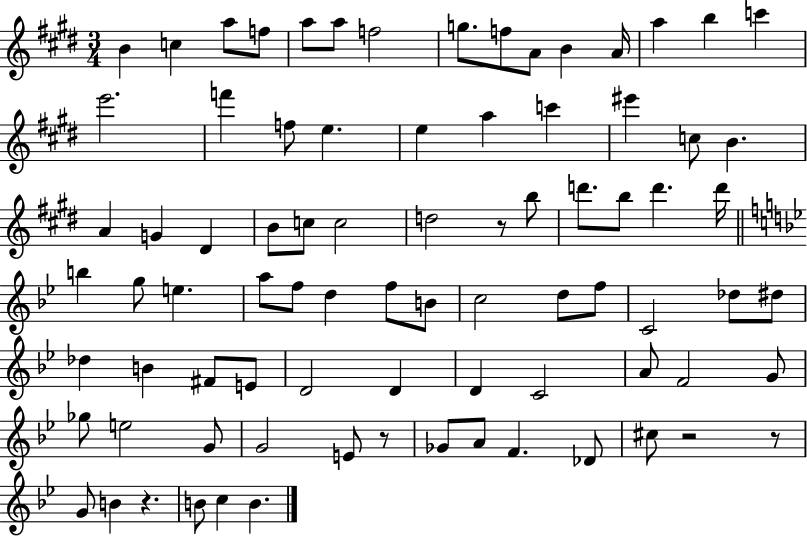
X:1
T:
M:3/4
L:1/8
K:E
B2 =c2 a =f | a a =f4 | =g3/2 =f A B2 A/2 | a2 b2 =c'2 |
e'6 | =f'2 =f e3 | e2 a2 =c'2 | ^e'2 =c B3 |
A2 =G2 D2 | B =c =c4 | =d4 z b | =d'3/2 b =d'3 =d'/2 ||
K:Bb
=b2 g =e3 | a f d2 f =B | c4 d f | C4 _d ^d |
_d2 =B2 ^F =E | D4 D2 | D2 C4 | A F4 G |
_g =e4 =G | G4 =E z | _G A F3 _D | ^c z4 z |
G =B2 z3 | =B c2 =B3 |]